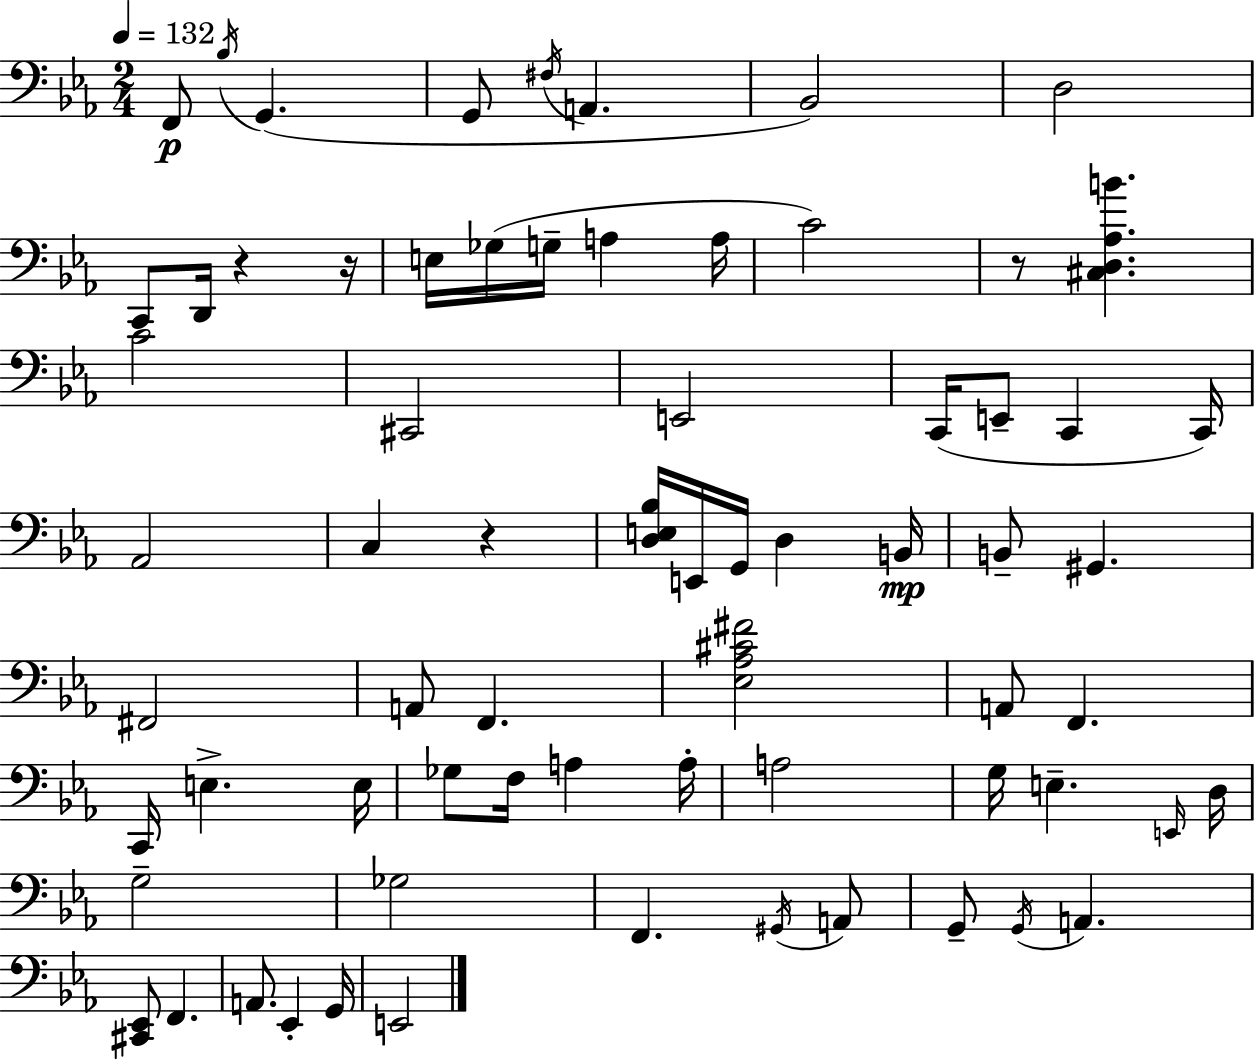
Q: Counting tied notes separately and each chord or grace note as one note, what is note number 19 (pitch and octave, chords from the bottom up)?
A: C#2